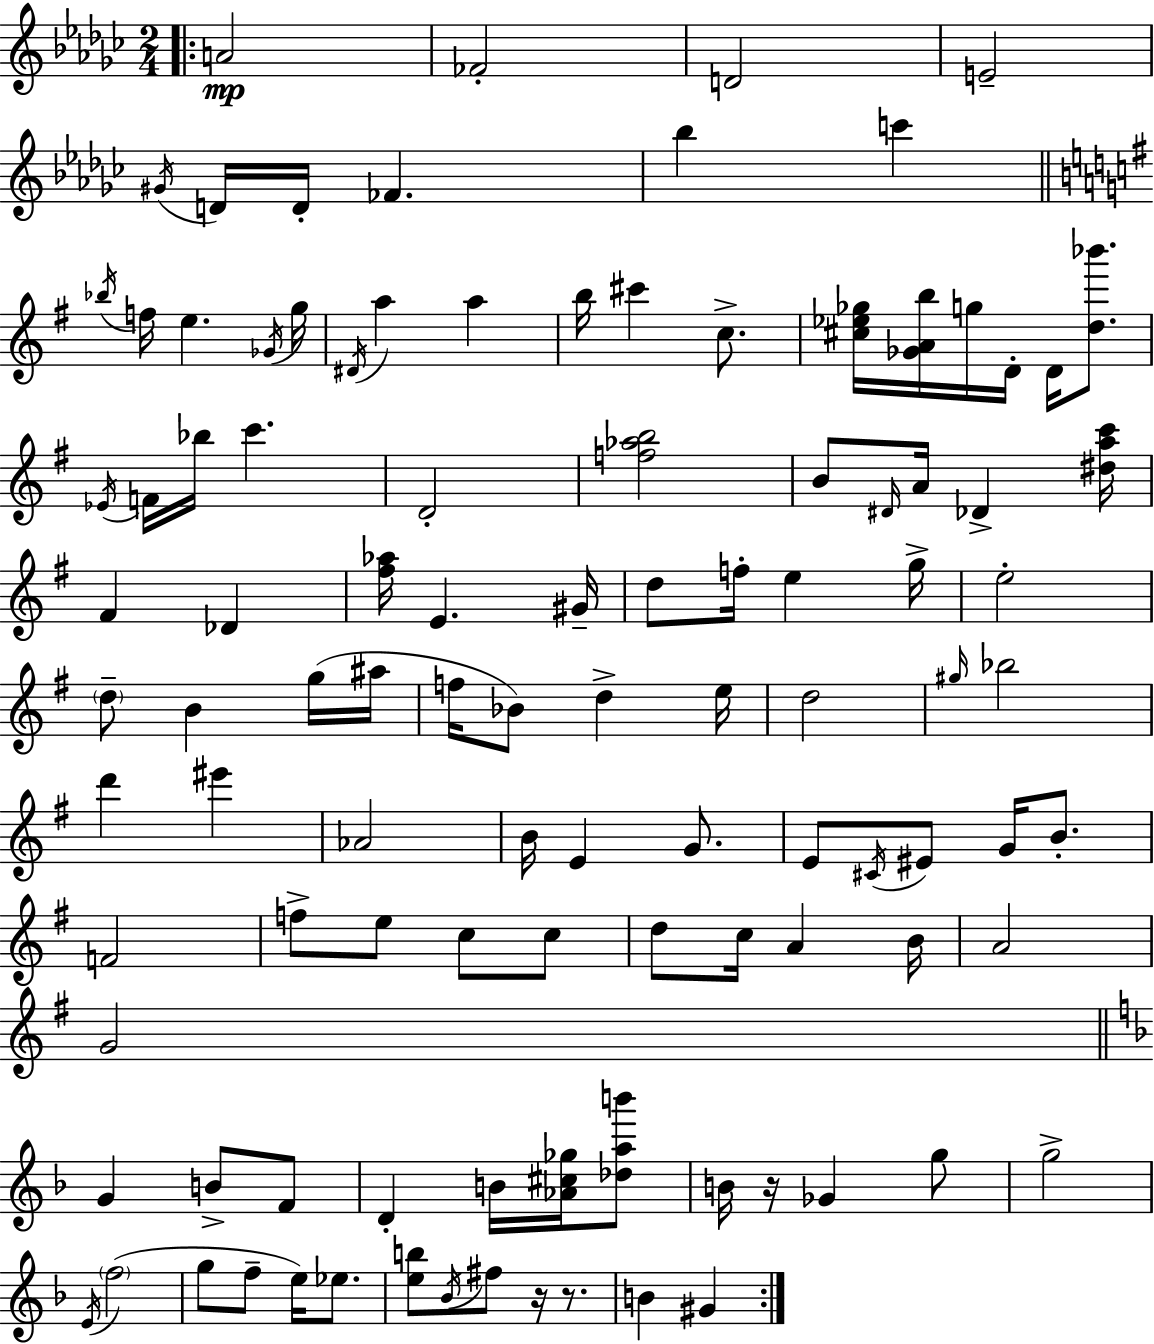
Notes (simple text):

A4/h Fb4/h D4/h E4/h {G#4/s} D4/s D4/s Fb4/q. Bb5/q C6/q {Bb5/s} F5/s E5/q. {Gb4/s} G5/s {D#4/s} A5/q A5/q B5/s C#6/q C5/e. [C#5,Eb5,Gb5]/s [Gb4,A4,B5]/s G5/s D4/s D4/s [D5,Bb6]/e. {Eb4/s} F4/s Bb5/s C6/q. D4/h [F5,Ab5,B5]/h B4/e {D#4/s} A4/s Db4/q [D#5,A5,C6]/s F#4/q Db4/q [F#5,Ab5]/s E4/q. G#4/s D5/e F5/s E5/q G5/s E5/h D5/e B4/q G5/s A#5/s F5/s Bb4/e D5/q E5/s D5/h {G#5/s} Bb5/h D6/q E#6/q Ab4/h B4/s E4/q G4/e. E4/e {C#4/s} E#4/e G4/s B4/e. F4/h F5/e E5/e C5/e C5/e D5/e C5/s A4/q B4/s A4/h G4/h G4/q B4/e F4/e D4/q B4/s [Ab4,C#5,Gb5]/s [Db5,A5,B6]/e B4/s R/s Gb4/q G5/e G5/h {E4/s} F5/h G5/e F5/e E5/s Eb5/e. [E5,B5]/e {Bb4/s} F#5/e R/s R/e. B4/q G#4/q